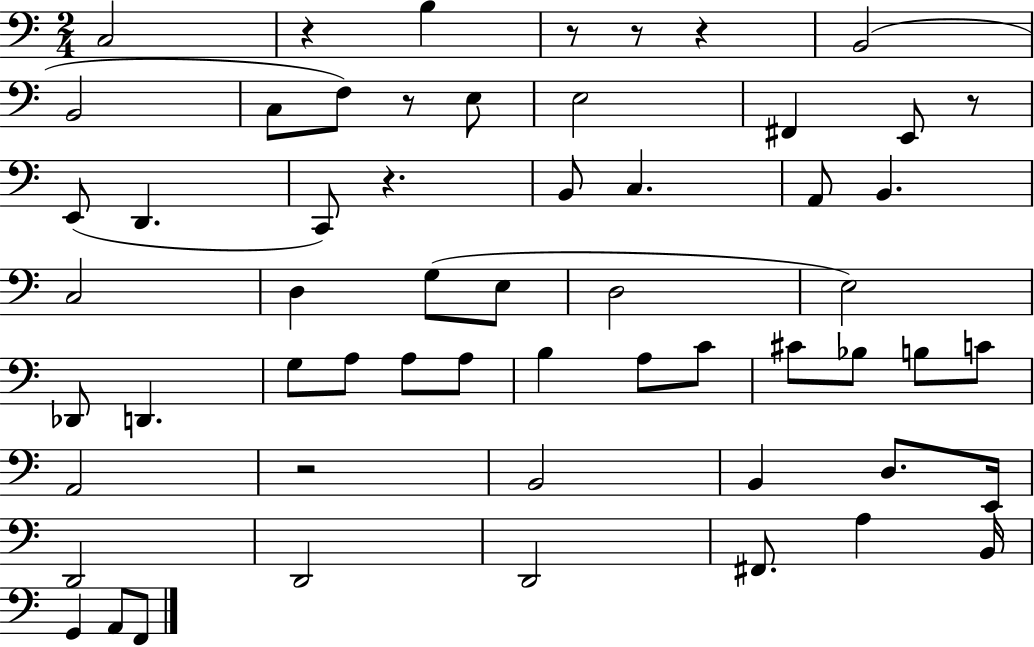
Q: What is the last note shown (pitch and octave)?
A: F2